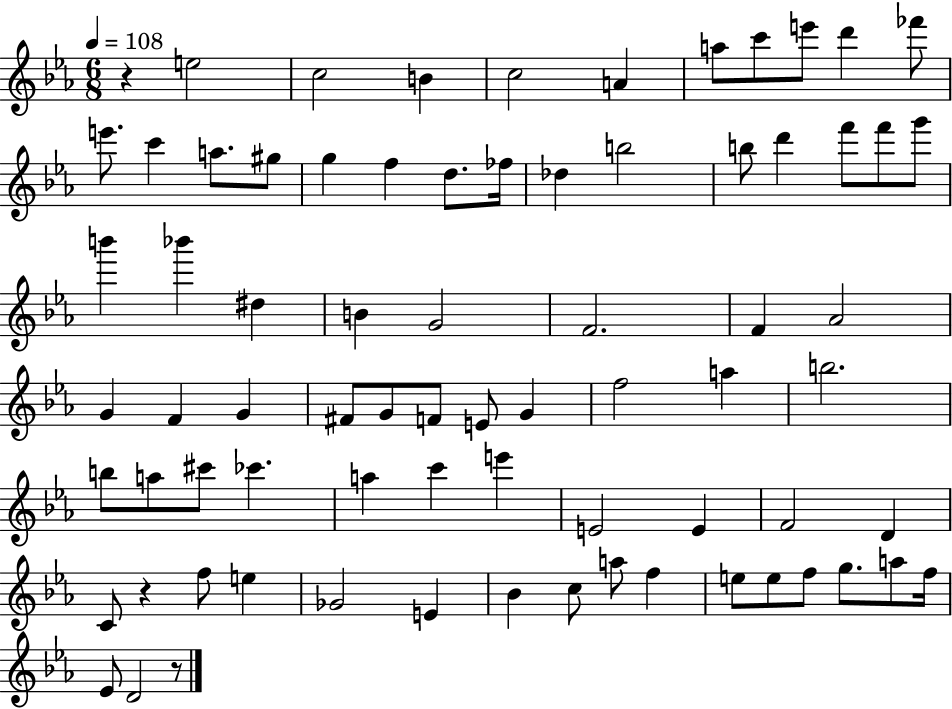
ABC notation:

X:1
T:
M:6/8
L:1/8
Q:1/4=108
K:Eb
z2 =e4 | c4 =B2 | c4 =A2 | =a c' =e' d'2 _f' |
=e'3/2 c'2 =a3/2 ^g | g2 f2 d3/2 _f/2 | _d2 =b4 | =b d'2 f' f' g' |
=b'2 _b'2 ^d2 | =B2 G4 | F6 | F2 A4 |
G2 F2 G2 | ^F G =F =E G2 | f4 =a2 | =b6 |
=b =a ^c' _c'3 | =a2 c'2 =e'2 | =E4 =E2 | F4 D2 |
C z2 f =e2 | _G4 =E2 | B2 c =a f2 | =e =e f g3/2 =a f/2 |
E D4 z |]